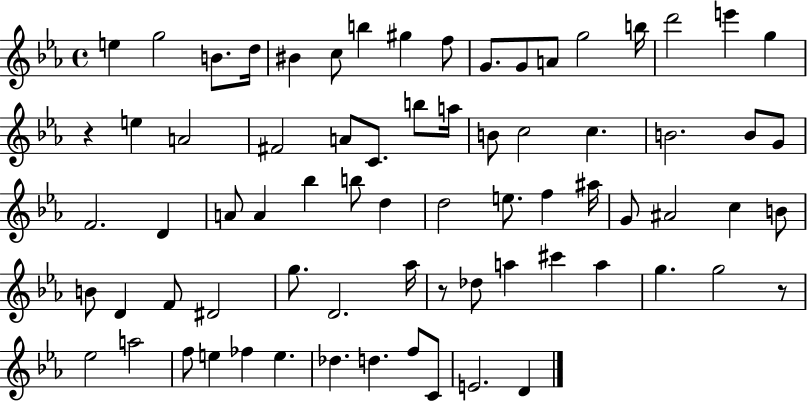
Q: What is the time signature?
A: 4/4